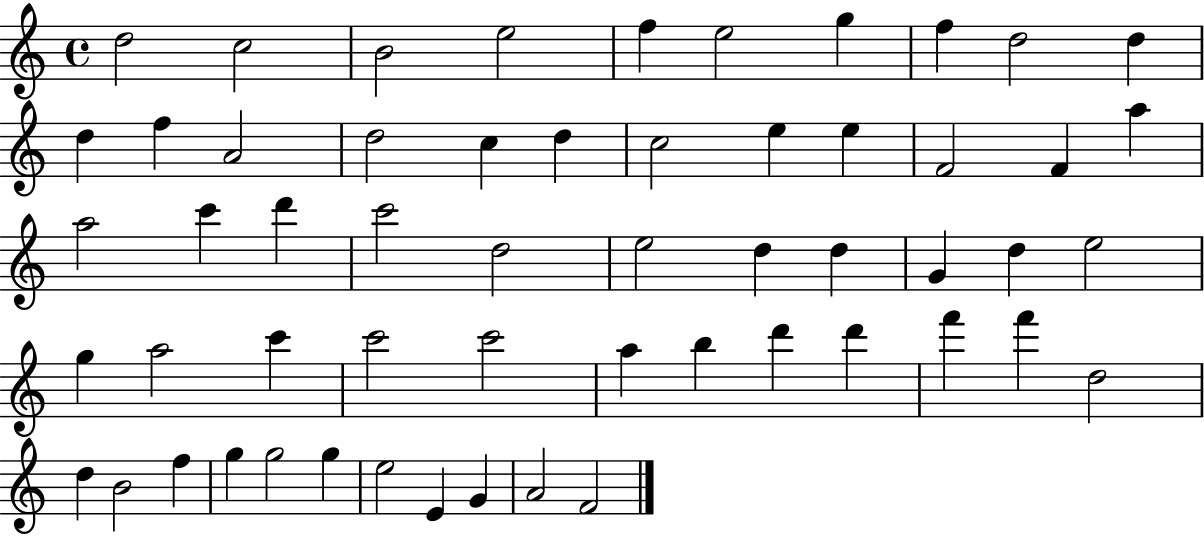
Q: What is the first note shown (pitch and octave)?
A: D5